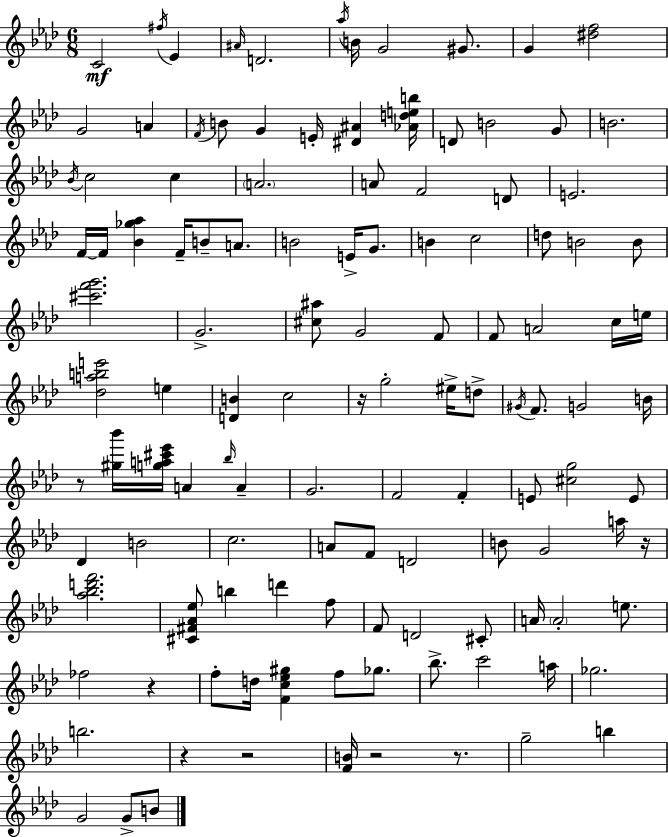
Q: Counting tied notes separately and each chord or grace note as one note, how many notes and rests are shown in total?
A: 121